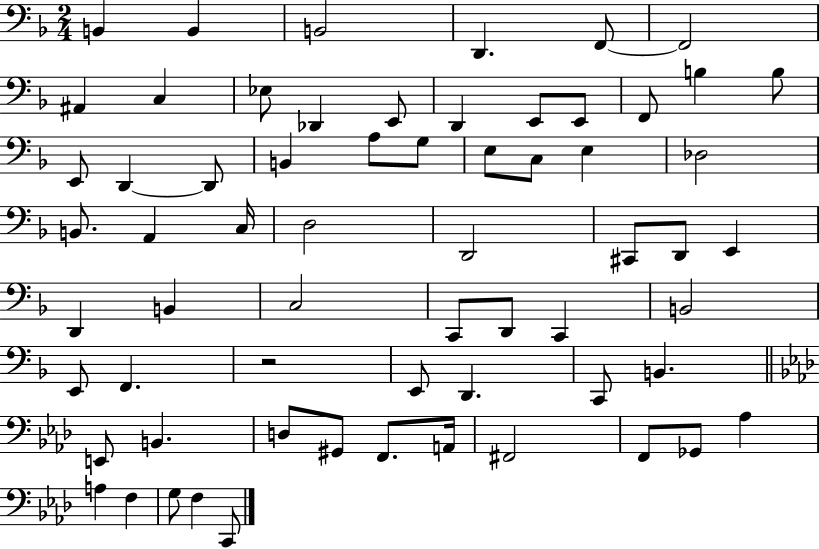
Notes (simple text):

B2/q B2/q B2/h D2/q. F2/e F2/h A#2/q C3/q Eb3/e Db2/q E2/e D2/q E2/e E2/e F2/e B3/q B3/e E2/e D2/q D2/e B2/q A3/e G3/e E3/e C3/e E3/q Db3/h B2/e. A2/q C3/s D3/h D2/h C#2/e D2/e E2/q D2/q B2/q C3/h C2/e D2/e C2/q B2/h E2/e F2/q. R/h E2/e D2/q. C2/e B2/q. E2/e B2/q. D3/e G#2/e F2/e. A2/s F#2/h F2/e Gb2/e Ab3/q A3/q F3/q G3/e F3/q C2/e